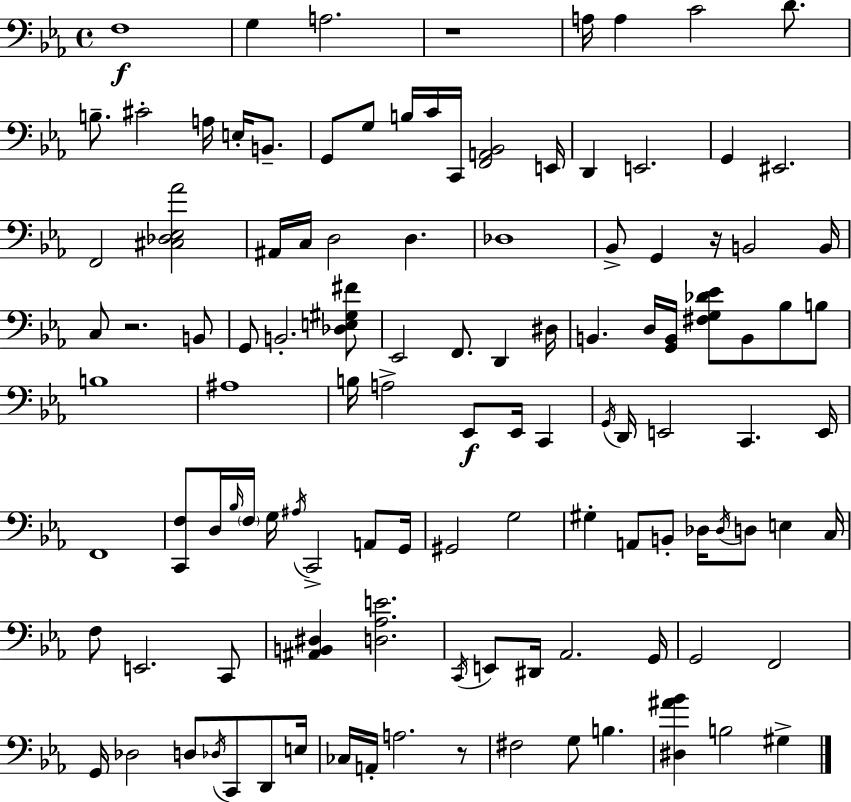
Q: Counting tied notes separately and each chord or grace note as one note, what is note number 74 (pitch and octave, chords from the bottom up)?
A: G3